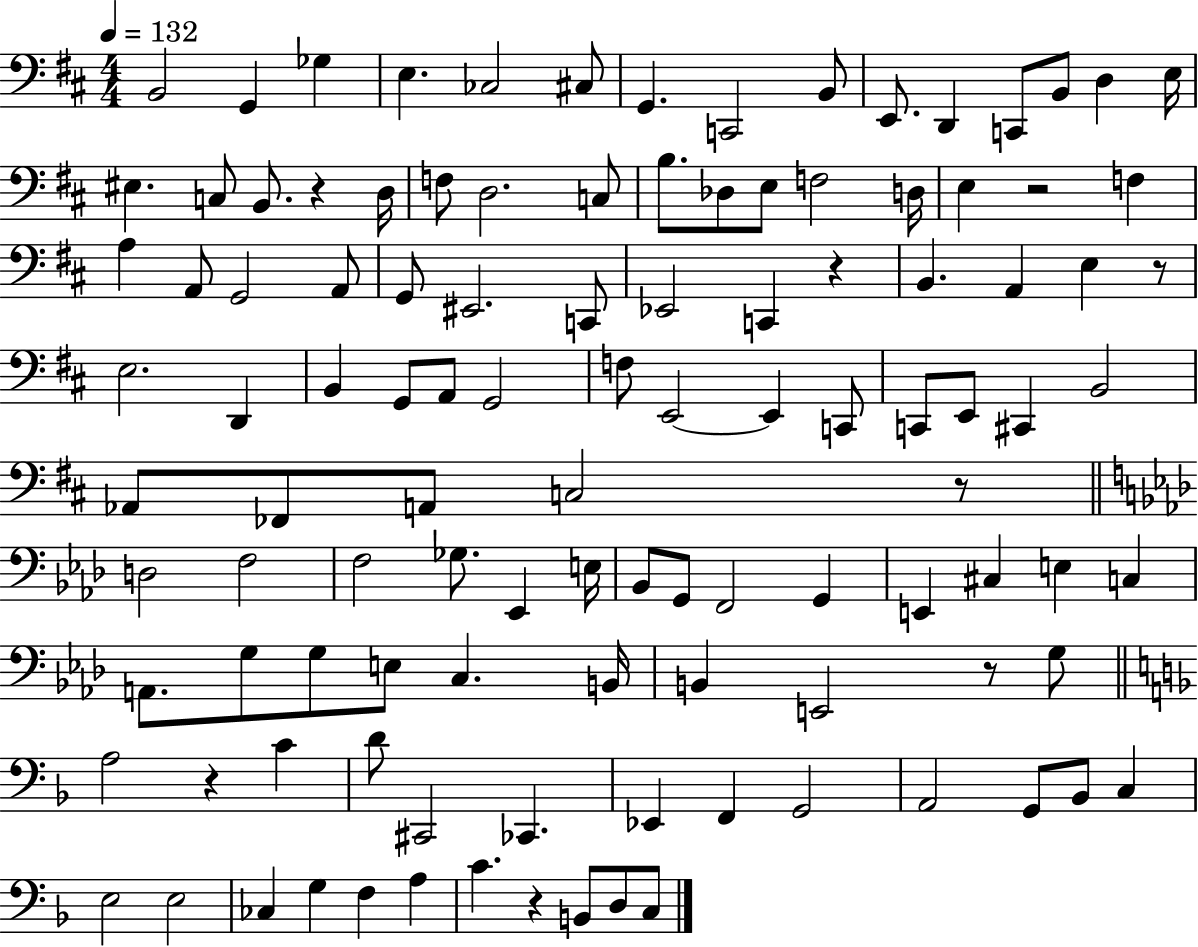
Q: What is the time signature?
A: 4/4